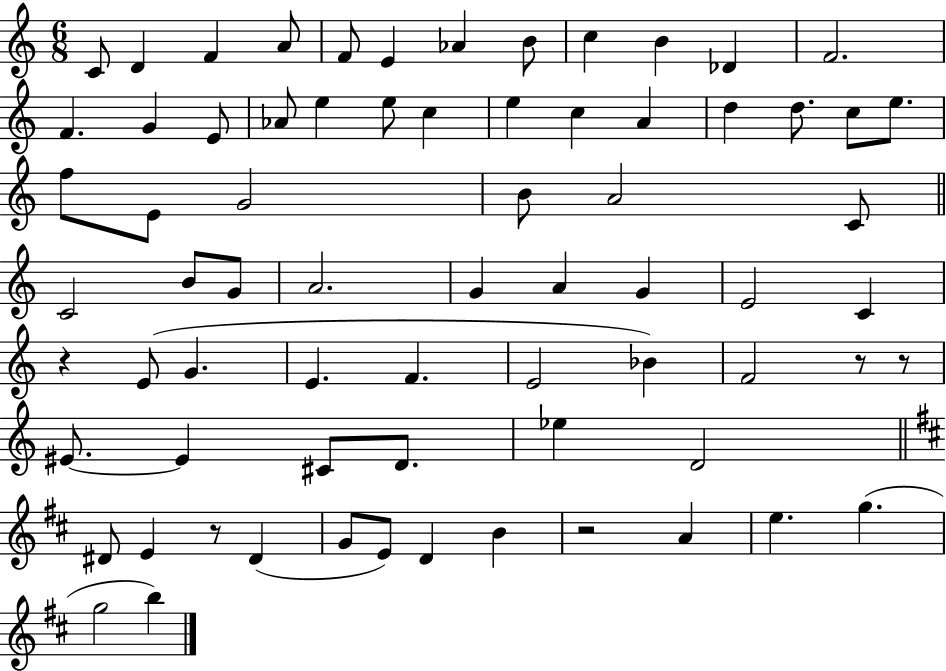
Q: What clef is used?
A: treble